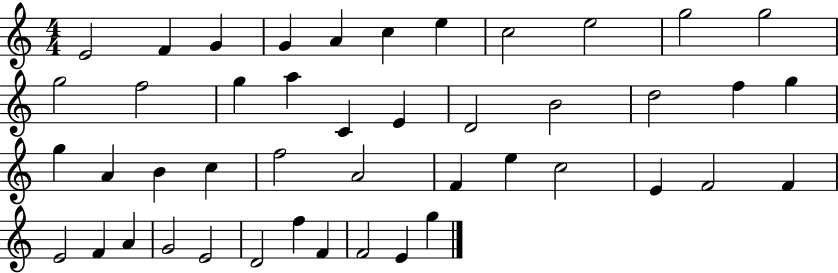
E4/h F4/q G4/q G4/q A4/q C5/q E5/q C5/h E5/h G5/h G5/h G5/h F5/h G5/q A5/q C4/q E4/q D4/h B4/h D5/h F5/q G5/q G5/q A4/q B4/q C5/q F5/h A4/h F4/q E5/q C5/h E4/q F4/h F4/q E4/h F4/q A4/q G4/h E4/h D4/h F5/q F4/q F4/h E4/q G5/q